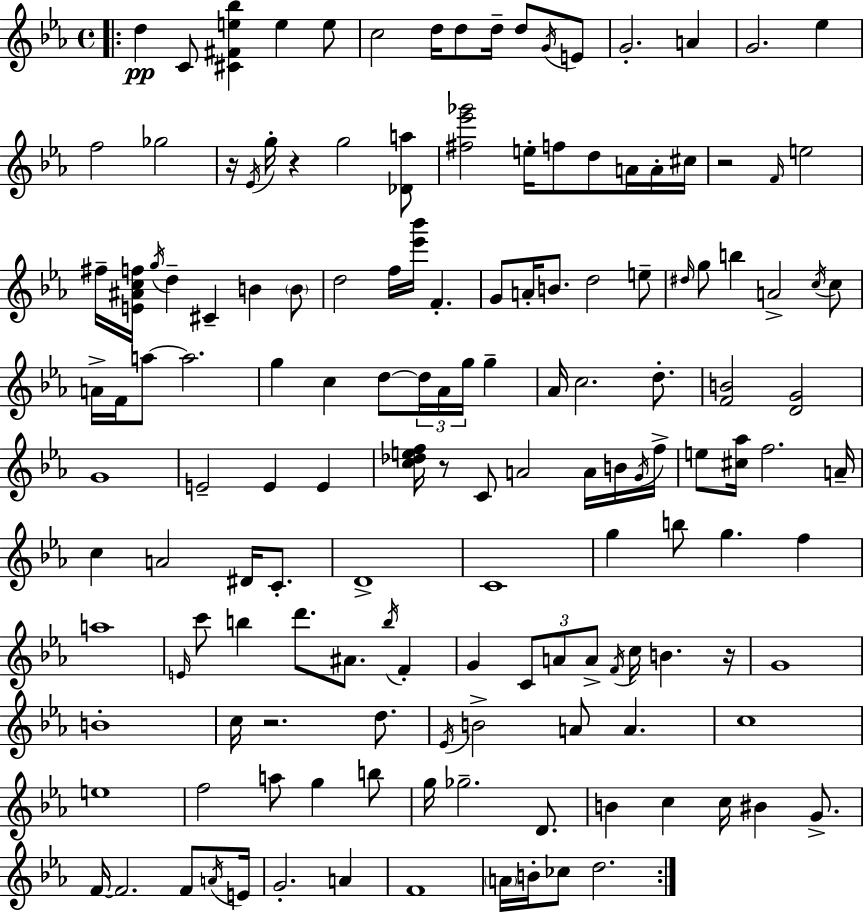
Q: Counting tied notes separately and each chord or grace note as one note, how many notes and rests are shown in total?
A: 149